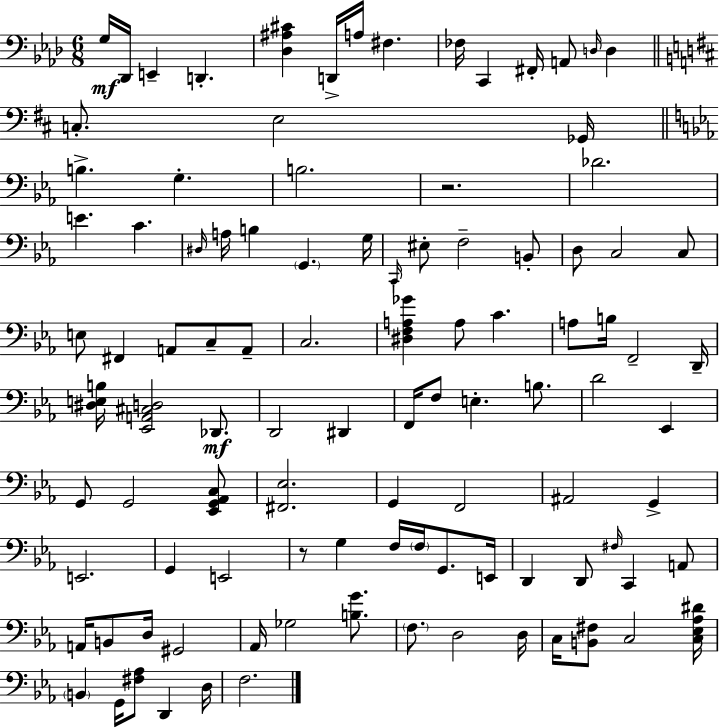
{
  \clef bass
  \numericTimeSignature
  \time 6/8
  \key aes \major
  g16\mf des,16 e,4-- d,4.-. | <des ais cis'>4 d,16-> a16 fis4. | fes16 c,4 fis,16-. a,8 \grace { d16 } d4 | \bar "||" \break \key d \major c8.-. e2 ges,16 | \bar "||" \break \key ees \major b4.-> g4.-. | b2. | r2. | des'2. | \break e'4. c'4. | \grace { dis16 } a16 b4 \parenthesize g,4. g16 | \grace { c,16 } eis8-. f2-- b,8-. | d8 c2 c8 | \break e8 fis,4 a,8 c8-- a,8-- | c2. | <dis f a ges'>4 a8 c'4. | a8 b16 f,2-- d,16-- | \break <dis e b>16 <ees, a, cis d>2 des,8.\mf | d,2 dis,4 | f,16 f8 e4.-. b8. | d'2 ees,4 | \break g,8 g,2 <ees, g, aes, c>8 | <fis, ees>2. | g,4 f,2 | ais,2 g,4-> | \break e,2. | g,4 e,2 | r8 g4 f16 \parenthesize f16 g,8. e,16 | d,4 d,8 \grace { fis16 } c,4 a,8 | \break a,16 b,8 d16 gis,2 | aes,16 ges2 <b g'>8. | \parenthesize f8. d2 d16 | c16 <b, fis>8 c2 <c ees aes dis'>16 | \break \parenthesize b,4 g,16 <fis aes>8 d,4 d16 | f2. | \bar "|."
}